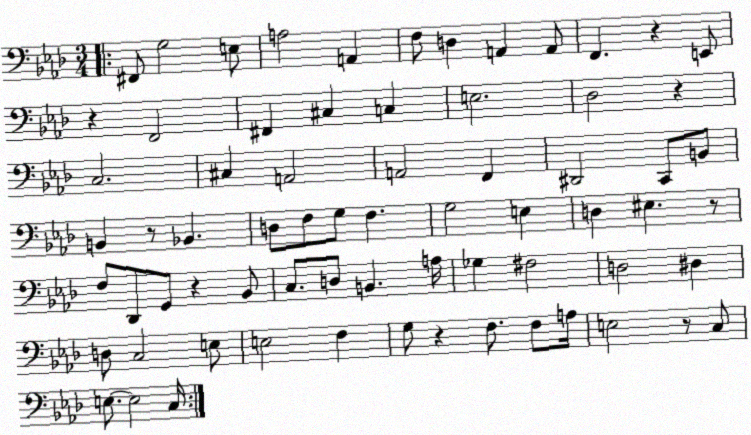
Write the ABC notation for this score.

X:1
T:
M:3/4
L:1/8
K:Ab clef=bass
|: ^F,, G,4 =E, | =A,4 =A,,2 | F, =D,2 =A,,2 =A,, | F,,3 z2 =E,, |
z2 F,,4 | ^F,,2 ^C,2 =C,2 | =E,6 | D,4 z2 |
C,6 | ^C,2 =A,,4 | =A,,4 F,,2 | ^D,,4 C,, =B,, |
=B,,2 z _B,,3 | =D, F, G, F,3 | G,4 =E,2 | =D,2 ^E,3 z |
F, D,, G,, z2 B,, | C,3/2 =D, =B,,3 =A,/2 | _G,2 ^F,4 | =D,4 ^D,2 |
=D, C,4 =E, | =E,4 F,2 | G, z2 F,3/2 F, =A,/2 | =E,4 z C, |
=E,3/2- =E,4 C,/2 :|